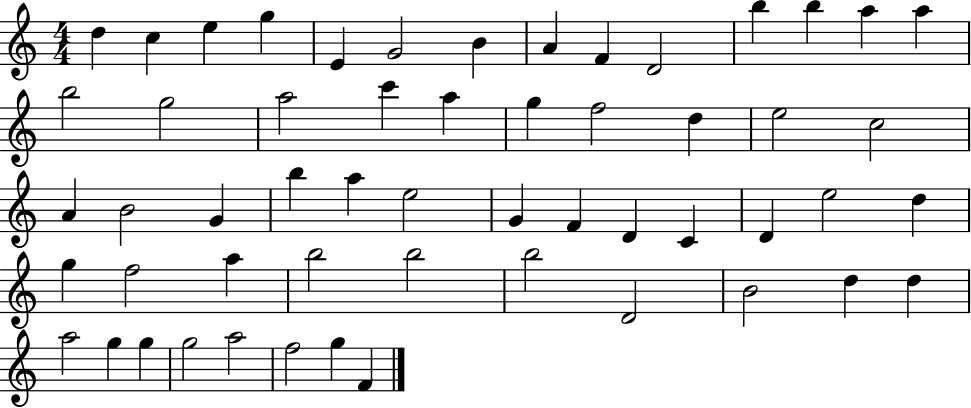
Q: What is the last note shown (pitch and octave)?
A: F4